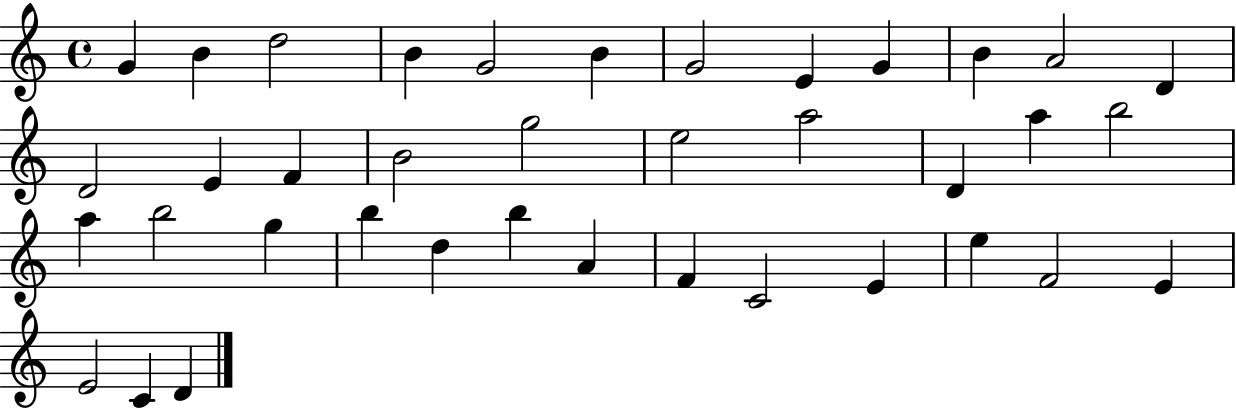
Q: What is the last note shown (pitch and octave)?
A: D4